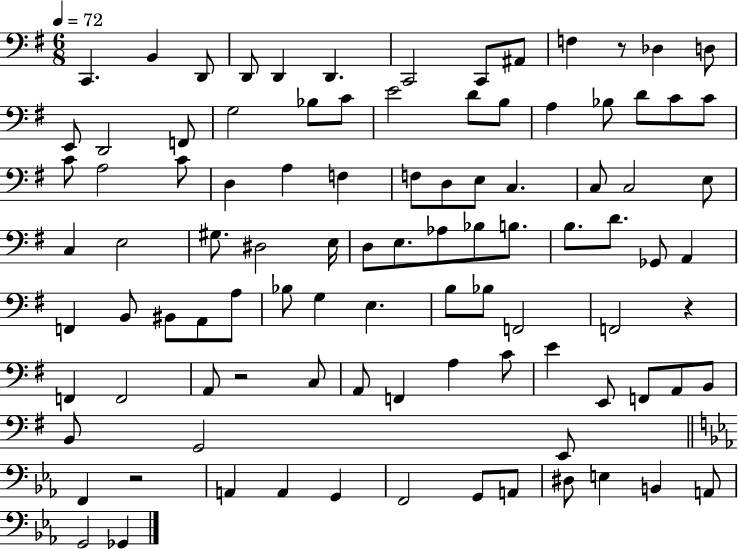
X:1
T:
M:6/8
L:1/8
Q:1/4=72
K:G clef=bass
C,,3 B,,2 D,, | D,, D,,2 D,,3 | C,,4 C,, ^A,, | =F,2 z _D,2 =D, |
E,, D,,4 =F,, | G,4 _B, C | E4 D B, | A,2 _B, D C C |
C A,4 C | D,2 A,2 =F,2 | =F, D, E, C,3 | C, C,4 E, |
C,2 E,4 | ^G,3/2 ^D,4 E,/2 | D, E,3/2 _A, _B, =B,3/2 | B,3/2 D3/2 _G,, A,,2 |
=F,,2 B,, ^B,, A,, A, | _B, G,2 E,3 | B, _B, =F,,4 | =F,,4 z2 |
=F,,2 =F,,4 | A,, z4 C, | A,, =F,,2 A,2 C | E2 E,, =F,, A,, B,, |
B,, G,,4 E,, ||
K:Eb clef=bass
F,,2 z4 | =A,,2 =A,,2 G,,2 | F,,4 G,, =A,, | ^D, =E,2 =B,,2 =A,, |
G,,4 _G,,2 |]